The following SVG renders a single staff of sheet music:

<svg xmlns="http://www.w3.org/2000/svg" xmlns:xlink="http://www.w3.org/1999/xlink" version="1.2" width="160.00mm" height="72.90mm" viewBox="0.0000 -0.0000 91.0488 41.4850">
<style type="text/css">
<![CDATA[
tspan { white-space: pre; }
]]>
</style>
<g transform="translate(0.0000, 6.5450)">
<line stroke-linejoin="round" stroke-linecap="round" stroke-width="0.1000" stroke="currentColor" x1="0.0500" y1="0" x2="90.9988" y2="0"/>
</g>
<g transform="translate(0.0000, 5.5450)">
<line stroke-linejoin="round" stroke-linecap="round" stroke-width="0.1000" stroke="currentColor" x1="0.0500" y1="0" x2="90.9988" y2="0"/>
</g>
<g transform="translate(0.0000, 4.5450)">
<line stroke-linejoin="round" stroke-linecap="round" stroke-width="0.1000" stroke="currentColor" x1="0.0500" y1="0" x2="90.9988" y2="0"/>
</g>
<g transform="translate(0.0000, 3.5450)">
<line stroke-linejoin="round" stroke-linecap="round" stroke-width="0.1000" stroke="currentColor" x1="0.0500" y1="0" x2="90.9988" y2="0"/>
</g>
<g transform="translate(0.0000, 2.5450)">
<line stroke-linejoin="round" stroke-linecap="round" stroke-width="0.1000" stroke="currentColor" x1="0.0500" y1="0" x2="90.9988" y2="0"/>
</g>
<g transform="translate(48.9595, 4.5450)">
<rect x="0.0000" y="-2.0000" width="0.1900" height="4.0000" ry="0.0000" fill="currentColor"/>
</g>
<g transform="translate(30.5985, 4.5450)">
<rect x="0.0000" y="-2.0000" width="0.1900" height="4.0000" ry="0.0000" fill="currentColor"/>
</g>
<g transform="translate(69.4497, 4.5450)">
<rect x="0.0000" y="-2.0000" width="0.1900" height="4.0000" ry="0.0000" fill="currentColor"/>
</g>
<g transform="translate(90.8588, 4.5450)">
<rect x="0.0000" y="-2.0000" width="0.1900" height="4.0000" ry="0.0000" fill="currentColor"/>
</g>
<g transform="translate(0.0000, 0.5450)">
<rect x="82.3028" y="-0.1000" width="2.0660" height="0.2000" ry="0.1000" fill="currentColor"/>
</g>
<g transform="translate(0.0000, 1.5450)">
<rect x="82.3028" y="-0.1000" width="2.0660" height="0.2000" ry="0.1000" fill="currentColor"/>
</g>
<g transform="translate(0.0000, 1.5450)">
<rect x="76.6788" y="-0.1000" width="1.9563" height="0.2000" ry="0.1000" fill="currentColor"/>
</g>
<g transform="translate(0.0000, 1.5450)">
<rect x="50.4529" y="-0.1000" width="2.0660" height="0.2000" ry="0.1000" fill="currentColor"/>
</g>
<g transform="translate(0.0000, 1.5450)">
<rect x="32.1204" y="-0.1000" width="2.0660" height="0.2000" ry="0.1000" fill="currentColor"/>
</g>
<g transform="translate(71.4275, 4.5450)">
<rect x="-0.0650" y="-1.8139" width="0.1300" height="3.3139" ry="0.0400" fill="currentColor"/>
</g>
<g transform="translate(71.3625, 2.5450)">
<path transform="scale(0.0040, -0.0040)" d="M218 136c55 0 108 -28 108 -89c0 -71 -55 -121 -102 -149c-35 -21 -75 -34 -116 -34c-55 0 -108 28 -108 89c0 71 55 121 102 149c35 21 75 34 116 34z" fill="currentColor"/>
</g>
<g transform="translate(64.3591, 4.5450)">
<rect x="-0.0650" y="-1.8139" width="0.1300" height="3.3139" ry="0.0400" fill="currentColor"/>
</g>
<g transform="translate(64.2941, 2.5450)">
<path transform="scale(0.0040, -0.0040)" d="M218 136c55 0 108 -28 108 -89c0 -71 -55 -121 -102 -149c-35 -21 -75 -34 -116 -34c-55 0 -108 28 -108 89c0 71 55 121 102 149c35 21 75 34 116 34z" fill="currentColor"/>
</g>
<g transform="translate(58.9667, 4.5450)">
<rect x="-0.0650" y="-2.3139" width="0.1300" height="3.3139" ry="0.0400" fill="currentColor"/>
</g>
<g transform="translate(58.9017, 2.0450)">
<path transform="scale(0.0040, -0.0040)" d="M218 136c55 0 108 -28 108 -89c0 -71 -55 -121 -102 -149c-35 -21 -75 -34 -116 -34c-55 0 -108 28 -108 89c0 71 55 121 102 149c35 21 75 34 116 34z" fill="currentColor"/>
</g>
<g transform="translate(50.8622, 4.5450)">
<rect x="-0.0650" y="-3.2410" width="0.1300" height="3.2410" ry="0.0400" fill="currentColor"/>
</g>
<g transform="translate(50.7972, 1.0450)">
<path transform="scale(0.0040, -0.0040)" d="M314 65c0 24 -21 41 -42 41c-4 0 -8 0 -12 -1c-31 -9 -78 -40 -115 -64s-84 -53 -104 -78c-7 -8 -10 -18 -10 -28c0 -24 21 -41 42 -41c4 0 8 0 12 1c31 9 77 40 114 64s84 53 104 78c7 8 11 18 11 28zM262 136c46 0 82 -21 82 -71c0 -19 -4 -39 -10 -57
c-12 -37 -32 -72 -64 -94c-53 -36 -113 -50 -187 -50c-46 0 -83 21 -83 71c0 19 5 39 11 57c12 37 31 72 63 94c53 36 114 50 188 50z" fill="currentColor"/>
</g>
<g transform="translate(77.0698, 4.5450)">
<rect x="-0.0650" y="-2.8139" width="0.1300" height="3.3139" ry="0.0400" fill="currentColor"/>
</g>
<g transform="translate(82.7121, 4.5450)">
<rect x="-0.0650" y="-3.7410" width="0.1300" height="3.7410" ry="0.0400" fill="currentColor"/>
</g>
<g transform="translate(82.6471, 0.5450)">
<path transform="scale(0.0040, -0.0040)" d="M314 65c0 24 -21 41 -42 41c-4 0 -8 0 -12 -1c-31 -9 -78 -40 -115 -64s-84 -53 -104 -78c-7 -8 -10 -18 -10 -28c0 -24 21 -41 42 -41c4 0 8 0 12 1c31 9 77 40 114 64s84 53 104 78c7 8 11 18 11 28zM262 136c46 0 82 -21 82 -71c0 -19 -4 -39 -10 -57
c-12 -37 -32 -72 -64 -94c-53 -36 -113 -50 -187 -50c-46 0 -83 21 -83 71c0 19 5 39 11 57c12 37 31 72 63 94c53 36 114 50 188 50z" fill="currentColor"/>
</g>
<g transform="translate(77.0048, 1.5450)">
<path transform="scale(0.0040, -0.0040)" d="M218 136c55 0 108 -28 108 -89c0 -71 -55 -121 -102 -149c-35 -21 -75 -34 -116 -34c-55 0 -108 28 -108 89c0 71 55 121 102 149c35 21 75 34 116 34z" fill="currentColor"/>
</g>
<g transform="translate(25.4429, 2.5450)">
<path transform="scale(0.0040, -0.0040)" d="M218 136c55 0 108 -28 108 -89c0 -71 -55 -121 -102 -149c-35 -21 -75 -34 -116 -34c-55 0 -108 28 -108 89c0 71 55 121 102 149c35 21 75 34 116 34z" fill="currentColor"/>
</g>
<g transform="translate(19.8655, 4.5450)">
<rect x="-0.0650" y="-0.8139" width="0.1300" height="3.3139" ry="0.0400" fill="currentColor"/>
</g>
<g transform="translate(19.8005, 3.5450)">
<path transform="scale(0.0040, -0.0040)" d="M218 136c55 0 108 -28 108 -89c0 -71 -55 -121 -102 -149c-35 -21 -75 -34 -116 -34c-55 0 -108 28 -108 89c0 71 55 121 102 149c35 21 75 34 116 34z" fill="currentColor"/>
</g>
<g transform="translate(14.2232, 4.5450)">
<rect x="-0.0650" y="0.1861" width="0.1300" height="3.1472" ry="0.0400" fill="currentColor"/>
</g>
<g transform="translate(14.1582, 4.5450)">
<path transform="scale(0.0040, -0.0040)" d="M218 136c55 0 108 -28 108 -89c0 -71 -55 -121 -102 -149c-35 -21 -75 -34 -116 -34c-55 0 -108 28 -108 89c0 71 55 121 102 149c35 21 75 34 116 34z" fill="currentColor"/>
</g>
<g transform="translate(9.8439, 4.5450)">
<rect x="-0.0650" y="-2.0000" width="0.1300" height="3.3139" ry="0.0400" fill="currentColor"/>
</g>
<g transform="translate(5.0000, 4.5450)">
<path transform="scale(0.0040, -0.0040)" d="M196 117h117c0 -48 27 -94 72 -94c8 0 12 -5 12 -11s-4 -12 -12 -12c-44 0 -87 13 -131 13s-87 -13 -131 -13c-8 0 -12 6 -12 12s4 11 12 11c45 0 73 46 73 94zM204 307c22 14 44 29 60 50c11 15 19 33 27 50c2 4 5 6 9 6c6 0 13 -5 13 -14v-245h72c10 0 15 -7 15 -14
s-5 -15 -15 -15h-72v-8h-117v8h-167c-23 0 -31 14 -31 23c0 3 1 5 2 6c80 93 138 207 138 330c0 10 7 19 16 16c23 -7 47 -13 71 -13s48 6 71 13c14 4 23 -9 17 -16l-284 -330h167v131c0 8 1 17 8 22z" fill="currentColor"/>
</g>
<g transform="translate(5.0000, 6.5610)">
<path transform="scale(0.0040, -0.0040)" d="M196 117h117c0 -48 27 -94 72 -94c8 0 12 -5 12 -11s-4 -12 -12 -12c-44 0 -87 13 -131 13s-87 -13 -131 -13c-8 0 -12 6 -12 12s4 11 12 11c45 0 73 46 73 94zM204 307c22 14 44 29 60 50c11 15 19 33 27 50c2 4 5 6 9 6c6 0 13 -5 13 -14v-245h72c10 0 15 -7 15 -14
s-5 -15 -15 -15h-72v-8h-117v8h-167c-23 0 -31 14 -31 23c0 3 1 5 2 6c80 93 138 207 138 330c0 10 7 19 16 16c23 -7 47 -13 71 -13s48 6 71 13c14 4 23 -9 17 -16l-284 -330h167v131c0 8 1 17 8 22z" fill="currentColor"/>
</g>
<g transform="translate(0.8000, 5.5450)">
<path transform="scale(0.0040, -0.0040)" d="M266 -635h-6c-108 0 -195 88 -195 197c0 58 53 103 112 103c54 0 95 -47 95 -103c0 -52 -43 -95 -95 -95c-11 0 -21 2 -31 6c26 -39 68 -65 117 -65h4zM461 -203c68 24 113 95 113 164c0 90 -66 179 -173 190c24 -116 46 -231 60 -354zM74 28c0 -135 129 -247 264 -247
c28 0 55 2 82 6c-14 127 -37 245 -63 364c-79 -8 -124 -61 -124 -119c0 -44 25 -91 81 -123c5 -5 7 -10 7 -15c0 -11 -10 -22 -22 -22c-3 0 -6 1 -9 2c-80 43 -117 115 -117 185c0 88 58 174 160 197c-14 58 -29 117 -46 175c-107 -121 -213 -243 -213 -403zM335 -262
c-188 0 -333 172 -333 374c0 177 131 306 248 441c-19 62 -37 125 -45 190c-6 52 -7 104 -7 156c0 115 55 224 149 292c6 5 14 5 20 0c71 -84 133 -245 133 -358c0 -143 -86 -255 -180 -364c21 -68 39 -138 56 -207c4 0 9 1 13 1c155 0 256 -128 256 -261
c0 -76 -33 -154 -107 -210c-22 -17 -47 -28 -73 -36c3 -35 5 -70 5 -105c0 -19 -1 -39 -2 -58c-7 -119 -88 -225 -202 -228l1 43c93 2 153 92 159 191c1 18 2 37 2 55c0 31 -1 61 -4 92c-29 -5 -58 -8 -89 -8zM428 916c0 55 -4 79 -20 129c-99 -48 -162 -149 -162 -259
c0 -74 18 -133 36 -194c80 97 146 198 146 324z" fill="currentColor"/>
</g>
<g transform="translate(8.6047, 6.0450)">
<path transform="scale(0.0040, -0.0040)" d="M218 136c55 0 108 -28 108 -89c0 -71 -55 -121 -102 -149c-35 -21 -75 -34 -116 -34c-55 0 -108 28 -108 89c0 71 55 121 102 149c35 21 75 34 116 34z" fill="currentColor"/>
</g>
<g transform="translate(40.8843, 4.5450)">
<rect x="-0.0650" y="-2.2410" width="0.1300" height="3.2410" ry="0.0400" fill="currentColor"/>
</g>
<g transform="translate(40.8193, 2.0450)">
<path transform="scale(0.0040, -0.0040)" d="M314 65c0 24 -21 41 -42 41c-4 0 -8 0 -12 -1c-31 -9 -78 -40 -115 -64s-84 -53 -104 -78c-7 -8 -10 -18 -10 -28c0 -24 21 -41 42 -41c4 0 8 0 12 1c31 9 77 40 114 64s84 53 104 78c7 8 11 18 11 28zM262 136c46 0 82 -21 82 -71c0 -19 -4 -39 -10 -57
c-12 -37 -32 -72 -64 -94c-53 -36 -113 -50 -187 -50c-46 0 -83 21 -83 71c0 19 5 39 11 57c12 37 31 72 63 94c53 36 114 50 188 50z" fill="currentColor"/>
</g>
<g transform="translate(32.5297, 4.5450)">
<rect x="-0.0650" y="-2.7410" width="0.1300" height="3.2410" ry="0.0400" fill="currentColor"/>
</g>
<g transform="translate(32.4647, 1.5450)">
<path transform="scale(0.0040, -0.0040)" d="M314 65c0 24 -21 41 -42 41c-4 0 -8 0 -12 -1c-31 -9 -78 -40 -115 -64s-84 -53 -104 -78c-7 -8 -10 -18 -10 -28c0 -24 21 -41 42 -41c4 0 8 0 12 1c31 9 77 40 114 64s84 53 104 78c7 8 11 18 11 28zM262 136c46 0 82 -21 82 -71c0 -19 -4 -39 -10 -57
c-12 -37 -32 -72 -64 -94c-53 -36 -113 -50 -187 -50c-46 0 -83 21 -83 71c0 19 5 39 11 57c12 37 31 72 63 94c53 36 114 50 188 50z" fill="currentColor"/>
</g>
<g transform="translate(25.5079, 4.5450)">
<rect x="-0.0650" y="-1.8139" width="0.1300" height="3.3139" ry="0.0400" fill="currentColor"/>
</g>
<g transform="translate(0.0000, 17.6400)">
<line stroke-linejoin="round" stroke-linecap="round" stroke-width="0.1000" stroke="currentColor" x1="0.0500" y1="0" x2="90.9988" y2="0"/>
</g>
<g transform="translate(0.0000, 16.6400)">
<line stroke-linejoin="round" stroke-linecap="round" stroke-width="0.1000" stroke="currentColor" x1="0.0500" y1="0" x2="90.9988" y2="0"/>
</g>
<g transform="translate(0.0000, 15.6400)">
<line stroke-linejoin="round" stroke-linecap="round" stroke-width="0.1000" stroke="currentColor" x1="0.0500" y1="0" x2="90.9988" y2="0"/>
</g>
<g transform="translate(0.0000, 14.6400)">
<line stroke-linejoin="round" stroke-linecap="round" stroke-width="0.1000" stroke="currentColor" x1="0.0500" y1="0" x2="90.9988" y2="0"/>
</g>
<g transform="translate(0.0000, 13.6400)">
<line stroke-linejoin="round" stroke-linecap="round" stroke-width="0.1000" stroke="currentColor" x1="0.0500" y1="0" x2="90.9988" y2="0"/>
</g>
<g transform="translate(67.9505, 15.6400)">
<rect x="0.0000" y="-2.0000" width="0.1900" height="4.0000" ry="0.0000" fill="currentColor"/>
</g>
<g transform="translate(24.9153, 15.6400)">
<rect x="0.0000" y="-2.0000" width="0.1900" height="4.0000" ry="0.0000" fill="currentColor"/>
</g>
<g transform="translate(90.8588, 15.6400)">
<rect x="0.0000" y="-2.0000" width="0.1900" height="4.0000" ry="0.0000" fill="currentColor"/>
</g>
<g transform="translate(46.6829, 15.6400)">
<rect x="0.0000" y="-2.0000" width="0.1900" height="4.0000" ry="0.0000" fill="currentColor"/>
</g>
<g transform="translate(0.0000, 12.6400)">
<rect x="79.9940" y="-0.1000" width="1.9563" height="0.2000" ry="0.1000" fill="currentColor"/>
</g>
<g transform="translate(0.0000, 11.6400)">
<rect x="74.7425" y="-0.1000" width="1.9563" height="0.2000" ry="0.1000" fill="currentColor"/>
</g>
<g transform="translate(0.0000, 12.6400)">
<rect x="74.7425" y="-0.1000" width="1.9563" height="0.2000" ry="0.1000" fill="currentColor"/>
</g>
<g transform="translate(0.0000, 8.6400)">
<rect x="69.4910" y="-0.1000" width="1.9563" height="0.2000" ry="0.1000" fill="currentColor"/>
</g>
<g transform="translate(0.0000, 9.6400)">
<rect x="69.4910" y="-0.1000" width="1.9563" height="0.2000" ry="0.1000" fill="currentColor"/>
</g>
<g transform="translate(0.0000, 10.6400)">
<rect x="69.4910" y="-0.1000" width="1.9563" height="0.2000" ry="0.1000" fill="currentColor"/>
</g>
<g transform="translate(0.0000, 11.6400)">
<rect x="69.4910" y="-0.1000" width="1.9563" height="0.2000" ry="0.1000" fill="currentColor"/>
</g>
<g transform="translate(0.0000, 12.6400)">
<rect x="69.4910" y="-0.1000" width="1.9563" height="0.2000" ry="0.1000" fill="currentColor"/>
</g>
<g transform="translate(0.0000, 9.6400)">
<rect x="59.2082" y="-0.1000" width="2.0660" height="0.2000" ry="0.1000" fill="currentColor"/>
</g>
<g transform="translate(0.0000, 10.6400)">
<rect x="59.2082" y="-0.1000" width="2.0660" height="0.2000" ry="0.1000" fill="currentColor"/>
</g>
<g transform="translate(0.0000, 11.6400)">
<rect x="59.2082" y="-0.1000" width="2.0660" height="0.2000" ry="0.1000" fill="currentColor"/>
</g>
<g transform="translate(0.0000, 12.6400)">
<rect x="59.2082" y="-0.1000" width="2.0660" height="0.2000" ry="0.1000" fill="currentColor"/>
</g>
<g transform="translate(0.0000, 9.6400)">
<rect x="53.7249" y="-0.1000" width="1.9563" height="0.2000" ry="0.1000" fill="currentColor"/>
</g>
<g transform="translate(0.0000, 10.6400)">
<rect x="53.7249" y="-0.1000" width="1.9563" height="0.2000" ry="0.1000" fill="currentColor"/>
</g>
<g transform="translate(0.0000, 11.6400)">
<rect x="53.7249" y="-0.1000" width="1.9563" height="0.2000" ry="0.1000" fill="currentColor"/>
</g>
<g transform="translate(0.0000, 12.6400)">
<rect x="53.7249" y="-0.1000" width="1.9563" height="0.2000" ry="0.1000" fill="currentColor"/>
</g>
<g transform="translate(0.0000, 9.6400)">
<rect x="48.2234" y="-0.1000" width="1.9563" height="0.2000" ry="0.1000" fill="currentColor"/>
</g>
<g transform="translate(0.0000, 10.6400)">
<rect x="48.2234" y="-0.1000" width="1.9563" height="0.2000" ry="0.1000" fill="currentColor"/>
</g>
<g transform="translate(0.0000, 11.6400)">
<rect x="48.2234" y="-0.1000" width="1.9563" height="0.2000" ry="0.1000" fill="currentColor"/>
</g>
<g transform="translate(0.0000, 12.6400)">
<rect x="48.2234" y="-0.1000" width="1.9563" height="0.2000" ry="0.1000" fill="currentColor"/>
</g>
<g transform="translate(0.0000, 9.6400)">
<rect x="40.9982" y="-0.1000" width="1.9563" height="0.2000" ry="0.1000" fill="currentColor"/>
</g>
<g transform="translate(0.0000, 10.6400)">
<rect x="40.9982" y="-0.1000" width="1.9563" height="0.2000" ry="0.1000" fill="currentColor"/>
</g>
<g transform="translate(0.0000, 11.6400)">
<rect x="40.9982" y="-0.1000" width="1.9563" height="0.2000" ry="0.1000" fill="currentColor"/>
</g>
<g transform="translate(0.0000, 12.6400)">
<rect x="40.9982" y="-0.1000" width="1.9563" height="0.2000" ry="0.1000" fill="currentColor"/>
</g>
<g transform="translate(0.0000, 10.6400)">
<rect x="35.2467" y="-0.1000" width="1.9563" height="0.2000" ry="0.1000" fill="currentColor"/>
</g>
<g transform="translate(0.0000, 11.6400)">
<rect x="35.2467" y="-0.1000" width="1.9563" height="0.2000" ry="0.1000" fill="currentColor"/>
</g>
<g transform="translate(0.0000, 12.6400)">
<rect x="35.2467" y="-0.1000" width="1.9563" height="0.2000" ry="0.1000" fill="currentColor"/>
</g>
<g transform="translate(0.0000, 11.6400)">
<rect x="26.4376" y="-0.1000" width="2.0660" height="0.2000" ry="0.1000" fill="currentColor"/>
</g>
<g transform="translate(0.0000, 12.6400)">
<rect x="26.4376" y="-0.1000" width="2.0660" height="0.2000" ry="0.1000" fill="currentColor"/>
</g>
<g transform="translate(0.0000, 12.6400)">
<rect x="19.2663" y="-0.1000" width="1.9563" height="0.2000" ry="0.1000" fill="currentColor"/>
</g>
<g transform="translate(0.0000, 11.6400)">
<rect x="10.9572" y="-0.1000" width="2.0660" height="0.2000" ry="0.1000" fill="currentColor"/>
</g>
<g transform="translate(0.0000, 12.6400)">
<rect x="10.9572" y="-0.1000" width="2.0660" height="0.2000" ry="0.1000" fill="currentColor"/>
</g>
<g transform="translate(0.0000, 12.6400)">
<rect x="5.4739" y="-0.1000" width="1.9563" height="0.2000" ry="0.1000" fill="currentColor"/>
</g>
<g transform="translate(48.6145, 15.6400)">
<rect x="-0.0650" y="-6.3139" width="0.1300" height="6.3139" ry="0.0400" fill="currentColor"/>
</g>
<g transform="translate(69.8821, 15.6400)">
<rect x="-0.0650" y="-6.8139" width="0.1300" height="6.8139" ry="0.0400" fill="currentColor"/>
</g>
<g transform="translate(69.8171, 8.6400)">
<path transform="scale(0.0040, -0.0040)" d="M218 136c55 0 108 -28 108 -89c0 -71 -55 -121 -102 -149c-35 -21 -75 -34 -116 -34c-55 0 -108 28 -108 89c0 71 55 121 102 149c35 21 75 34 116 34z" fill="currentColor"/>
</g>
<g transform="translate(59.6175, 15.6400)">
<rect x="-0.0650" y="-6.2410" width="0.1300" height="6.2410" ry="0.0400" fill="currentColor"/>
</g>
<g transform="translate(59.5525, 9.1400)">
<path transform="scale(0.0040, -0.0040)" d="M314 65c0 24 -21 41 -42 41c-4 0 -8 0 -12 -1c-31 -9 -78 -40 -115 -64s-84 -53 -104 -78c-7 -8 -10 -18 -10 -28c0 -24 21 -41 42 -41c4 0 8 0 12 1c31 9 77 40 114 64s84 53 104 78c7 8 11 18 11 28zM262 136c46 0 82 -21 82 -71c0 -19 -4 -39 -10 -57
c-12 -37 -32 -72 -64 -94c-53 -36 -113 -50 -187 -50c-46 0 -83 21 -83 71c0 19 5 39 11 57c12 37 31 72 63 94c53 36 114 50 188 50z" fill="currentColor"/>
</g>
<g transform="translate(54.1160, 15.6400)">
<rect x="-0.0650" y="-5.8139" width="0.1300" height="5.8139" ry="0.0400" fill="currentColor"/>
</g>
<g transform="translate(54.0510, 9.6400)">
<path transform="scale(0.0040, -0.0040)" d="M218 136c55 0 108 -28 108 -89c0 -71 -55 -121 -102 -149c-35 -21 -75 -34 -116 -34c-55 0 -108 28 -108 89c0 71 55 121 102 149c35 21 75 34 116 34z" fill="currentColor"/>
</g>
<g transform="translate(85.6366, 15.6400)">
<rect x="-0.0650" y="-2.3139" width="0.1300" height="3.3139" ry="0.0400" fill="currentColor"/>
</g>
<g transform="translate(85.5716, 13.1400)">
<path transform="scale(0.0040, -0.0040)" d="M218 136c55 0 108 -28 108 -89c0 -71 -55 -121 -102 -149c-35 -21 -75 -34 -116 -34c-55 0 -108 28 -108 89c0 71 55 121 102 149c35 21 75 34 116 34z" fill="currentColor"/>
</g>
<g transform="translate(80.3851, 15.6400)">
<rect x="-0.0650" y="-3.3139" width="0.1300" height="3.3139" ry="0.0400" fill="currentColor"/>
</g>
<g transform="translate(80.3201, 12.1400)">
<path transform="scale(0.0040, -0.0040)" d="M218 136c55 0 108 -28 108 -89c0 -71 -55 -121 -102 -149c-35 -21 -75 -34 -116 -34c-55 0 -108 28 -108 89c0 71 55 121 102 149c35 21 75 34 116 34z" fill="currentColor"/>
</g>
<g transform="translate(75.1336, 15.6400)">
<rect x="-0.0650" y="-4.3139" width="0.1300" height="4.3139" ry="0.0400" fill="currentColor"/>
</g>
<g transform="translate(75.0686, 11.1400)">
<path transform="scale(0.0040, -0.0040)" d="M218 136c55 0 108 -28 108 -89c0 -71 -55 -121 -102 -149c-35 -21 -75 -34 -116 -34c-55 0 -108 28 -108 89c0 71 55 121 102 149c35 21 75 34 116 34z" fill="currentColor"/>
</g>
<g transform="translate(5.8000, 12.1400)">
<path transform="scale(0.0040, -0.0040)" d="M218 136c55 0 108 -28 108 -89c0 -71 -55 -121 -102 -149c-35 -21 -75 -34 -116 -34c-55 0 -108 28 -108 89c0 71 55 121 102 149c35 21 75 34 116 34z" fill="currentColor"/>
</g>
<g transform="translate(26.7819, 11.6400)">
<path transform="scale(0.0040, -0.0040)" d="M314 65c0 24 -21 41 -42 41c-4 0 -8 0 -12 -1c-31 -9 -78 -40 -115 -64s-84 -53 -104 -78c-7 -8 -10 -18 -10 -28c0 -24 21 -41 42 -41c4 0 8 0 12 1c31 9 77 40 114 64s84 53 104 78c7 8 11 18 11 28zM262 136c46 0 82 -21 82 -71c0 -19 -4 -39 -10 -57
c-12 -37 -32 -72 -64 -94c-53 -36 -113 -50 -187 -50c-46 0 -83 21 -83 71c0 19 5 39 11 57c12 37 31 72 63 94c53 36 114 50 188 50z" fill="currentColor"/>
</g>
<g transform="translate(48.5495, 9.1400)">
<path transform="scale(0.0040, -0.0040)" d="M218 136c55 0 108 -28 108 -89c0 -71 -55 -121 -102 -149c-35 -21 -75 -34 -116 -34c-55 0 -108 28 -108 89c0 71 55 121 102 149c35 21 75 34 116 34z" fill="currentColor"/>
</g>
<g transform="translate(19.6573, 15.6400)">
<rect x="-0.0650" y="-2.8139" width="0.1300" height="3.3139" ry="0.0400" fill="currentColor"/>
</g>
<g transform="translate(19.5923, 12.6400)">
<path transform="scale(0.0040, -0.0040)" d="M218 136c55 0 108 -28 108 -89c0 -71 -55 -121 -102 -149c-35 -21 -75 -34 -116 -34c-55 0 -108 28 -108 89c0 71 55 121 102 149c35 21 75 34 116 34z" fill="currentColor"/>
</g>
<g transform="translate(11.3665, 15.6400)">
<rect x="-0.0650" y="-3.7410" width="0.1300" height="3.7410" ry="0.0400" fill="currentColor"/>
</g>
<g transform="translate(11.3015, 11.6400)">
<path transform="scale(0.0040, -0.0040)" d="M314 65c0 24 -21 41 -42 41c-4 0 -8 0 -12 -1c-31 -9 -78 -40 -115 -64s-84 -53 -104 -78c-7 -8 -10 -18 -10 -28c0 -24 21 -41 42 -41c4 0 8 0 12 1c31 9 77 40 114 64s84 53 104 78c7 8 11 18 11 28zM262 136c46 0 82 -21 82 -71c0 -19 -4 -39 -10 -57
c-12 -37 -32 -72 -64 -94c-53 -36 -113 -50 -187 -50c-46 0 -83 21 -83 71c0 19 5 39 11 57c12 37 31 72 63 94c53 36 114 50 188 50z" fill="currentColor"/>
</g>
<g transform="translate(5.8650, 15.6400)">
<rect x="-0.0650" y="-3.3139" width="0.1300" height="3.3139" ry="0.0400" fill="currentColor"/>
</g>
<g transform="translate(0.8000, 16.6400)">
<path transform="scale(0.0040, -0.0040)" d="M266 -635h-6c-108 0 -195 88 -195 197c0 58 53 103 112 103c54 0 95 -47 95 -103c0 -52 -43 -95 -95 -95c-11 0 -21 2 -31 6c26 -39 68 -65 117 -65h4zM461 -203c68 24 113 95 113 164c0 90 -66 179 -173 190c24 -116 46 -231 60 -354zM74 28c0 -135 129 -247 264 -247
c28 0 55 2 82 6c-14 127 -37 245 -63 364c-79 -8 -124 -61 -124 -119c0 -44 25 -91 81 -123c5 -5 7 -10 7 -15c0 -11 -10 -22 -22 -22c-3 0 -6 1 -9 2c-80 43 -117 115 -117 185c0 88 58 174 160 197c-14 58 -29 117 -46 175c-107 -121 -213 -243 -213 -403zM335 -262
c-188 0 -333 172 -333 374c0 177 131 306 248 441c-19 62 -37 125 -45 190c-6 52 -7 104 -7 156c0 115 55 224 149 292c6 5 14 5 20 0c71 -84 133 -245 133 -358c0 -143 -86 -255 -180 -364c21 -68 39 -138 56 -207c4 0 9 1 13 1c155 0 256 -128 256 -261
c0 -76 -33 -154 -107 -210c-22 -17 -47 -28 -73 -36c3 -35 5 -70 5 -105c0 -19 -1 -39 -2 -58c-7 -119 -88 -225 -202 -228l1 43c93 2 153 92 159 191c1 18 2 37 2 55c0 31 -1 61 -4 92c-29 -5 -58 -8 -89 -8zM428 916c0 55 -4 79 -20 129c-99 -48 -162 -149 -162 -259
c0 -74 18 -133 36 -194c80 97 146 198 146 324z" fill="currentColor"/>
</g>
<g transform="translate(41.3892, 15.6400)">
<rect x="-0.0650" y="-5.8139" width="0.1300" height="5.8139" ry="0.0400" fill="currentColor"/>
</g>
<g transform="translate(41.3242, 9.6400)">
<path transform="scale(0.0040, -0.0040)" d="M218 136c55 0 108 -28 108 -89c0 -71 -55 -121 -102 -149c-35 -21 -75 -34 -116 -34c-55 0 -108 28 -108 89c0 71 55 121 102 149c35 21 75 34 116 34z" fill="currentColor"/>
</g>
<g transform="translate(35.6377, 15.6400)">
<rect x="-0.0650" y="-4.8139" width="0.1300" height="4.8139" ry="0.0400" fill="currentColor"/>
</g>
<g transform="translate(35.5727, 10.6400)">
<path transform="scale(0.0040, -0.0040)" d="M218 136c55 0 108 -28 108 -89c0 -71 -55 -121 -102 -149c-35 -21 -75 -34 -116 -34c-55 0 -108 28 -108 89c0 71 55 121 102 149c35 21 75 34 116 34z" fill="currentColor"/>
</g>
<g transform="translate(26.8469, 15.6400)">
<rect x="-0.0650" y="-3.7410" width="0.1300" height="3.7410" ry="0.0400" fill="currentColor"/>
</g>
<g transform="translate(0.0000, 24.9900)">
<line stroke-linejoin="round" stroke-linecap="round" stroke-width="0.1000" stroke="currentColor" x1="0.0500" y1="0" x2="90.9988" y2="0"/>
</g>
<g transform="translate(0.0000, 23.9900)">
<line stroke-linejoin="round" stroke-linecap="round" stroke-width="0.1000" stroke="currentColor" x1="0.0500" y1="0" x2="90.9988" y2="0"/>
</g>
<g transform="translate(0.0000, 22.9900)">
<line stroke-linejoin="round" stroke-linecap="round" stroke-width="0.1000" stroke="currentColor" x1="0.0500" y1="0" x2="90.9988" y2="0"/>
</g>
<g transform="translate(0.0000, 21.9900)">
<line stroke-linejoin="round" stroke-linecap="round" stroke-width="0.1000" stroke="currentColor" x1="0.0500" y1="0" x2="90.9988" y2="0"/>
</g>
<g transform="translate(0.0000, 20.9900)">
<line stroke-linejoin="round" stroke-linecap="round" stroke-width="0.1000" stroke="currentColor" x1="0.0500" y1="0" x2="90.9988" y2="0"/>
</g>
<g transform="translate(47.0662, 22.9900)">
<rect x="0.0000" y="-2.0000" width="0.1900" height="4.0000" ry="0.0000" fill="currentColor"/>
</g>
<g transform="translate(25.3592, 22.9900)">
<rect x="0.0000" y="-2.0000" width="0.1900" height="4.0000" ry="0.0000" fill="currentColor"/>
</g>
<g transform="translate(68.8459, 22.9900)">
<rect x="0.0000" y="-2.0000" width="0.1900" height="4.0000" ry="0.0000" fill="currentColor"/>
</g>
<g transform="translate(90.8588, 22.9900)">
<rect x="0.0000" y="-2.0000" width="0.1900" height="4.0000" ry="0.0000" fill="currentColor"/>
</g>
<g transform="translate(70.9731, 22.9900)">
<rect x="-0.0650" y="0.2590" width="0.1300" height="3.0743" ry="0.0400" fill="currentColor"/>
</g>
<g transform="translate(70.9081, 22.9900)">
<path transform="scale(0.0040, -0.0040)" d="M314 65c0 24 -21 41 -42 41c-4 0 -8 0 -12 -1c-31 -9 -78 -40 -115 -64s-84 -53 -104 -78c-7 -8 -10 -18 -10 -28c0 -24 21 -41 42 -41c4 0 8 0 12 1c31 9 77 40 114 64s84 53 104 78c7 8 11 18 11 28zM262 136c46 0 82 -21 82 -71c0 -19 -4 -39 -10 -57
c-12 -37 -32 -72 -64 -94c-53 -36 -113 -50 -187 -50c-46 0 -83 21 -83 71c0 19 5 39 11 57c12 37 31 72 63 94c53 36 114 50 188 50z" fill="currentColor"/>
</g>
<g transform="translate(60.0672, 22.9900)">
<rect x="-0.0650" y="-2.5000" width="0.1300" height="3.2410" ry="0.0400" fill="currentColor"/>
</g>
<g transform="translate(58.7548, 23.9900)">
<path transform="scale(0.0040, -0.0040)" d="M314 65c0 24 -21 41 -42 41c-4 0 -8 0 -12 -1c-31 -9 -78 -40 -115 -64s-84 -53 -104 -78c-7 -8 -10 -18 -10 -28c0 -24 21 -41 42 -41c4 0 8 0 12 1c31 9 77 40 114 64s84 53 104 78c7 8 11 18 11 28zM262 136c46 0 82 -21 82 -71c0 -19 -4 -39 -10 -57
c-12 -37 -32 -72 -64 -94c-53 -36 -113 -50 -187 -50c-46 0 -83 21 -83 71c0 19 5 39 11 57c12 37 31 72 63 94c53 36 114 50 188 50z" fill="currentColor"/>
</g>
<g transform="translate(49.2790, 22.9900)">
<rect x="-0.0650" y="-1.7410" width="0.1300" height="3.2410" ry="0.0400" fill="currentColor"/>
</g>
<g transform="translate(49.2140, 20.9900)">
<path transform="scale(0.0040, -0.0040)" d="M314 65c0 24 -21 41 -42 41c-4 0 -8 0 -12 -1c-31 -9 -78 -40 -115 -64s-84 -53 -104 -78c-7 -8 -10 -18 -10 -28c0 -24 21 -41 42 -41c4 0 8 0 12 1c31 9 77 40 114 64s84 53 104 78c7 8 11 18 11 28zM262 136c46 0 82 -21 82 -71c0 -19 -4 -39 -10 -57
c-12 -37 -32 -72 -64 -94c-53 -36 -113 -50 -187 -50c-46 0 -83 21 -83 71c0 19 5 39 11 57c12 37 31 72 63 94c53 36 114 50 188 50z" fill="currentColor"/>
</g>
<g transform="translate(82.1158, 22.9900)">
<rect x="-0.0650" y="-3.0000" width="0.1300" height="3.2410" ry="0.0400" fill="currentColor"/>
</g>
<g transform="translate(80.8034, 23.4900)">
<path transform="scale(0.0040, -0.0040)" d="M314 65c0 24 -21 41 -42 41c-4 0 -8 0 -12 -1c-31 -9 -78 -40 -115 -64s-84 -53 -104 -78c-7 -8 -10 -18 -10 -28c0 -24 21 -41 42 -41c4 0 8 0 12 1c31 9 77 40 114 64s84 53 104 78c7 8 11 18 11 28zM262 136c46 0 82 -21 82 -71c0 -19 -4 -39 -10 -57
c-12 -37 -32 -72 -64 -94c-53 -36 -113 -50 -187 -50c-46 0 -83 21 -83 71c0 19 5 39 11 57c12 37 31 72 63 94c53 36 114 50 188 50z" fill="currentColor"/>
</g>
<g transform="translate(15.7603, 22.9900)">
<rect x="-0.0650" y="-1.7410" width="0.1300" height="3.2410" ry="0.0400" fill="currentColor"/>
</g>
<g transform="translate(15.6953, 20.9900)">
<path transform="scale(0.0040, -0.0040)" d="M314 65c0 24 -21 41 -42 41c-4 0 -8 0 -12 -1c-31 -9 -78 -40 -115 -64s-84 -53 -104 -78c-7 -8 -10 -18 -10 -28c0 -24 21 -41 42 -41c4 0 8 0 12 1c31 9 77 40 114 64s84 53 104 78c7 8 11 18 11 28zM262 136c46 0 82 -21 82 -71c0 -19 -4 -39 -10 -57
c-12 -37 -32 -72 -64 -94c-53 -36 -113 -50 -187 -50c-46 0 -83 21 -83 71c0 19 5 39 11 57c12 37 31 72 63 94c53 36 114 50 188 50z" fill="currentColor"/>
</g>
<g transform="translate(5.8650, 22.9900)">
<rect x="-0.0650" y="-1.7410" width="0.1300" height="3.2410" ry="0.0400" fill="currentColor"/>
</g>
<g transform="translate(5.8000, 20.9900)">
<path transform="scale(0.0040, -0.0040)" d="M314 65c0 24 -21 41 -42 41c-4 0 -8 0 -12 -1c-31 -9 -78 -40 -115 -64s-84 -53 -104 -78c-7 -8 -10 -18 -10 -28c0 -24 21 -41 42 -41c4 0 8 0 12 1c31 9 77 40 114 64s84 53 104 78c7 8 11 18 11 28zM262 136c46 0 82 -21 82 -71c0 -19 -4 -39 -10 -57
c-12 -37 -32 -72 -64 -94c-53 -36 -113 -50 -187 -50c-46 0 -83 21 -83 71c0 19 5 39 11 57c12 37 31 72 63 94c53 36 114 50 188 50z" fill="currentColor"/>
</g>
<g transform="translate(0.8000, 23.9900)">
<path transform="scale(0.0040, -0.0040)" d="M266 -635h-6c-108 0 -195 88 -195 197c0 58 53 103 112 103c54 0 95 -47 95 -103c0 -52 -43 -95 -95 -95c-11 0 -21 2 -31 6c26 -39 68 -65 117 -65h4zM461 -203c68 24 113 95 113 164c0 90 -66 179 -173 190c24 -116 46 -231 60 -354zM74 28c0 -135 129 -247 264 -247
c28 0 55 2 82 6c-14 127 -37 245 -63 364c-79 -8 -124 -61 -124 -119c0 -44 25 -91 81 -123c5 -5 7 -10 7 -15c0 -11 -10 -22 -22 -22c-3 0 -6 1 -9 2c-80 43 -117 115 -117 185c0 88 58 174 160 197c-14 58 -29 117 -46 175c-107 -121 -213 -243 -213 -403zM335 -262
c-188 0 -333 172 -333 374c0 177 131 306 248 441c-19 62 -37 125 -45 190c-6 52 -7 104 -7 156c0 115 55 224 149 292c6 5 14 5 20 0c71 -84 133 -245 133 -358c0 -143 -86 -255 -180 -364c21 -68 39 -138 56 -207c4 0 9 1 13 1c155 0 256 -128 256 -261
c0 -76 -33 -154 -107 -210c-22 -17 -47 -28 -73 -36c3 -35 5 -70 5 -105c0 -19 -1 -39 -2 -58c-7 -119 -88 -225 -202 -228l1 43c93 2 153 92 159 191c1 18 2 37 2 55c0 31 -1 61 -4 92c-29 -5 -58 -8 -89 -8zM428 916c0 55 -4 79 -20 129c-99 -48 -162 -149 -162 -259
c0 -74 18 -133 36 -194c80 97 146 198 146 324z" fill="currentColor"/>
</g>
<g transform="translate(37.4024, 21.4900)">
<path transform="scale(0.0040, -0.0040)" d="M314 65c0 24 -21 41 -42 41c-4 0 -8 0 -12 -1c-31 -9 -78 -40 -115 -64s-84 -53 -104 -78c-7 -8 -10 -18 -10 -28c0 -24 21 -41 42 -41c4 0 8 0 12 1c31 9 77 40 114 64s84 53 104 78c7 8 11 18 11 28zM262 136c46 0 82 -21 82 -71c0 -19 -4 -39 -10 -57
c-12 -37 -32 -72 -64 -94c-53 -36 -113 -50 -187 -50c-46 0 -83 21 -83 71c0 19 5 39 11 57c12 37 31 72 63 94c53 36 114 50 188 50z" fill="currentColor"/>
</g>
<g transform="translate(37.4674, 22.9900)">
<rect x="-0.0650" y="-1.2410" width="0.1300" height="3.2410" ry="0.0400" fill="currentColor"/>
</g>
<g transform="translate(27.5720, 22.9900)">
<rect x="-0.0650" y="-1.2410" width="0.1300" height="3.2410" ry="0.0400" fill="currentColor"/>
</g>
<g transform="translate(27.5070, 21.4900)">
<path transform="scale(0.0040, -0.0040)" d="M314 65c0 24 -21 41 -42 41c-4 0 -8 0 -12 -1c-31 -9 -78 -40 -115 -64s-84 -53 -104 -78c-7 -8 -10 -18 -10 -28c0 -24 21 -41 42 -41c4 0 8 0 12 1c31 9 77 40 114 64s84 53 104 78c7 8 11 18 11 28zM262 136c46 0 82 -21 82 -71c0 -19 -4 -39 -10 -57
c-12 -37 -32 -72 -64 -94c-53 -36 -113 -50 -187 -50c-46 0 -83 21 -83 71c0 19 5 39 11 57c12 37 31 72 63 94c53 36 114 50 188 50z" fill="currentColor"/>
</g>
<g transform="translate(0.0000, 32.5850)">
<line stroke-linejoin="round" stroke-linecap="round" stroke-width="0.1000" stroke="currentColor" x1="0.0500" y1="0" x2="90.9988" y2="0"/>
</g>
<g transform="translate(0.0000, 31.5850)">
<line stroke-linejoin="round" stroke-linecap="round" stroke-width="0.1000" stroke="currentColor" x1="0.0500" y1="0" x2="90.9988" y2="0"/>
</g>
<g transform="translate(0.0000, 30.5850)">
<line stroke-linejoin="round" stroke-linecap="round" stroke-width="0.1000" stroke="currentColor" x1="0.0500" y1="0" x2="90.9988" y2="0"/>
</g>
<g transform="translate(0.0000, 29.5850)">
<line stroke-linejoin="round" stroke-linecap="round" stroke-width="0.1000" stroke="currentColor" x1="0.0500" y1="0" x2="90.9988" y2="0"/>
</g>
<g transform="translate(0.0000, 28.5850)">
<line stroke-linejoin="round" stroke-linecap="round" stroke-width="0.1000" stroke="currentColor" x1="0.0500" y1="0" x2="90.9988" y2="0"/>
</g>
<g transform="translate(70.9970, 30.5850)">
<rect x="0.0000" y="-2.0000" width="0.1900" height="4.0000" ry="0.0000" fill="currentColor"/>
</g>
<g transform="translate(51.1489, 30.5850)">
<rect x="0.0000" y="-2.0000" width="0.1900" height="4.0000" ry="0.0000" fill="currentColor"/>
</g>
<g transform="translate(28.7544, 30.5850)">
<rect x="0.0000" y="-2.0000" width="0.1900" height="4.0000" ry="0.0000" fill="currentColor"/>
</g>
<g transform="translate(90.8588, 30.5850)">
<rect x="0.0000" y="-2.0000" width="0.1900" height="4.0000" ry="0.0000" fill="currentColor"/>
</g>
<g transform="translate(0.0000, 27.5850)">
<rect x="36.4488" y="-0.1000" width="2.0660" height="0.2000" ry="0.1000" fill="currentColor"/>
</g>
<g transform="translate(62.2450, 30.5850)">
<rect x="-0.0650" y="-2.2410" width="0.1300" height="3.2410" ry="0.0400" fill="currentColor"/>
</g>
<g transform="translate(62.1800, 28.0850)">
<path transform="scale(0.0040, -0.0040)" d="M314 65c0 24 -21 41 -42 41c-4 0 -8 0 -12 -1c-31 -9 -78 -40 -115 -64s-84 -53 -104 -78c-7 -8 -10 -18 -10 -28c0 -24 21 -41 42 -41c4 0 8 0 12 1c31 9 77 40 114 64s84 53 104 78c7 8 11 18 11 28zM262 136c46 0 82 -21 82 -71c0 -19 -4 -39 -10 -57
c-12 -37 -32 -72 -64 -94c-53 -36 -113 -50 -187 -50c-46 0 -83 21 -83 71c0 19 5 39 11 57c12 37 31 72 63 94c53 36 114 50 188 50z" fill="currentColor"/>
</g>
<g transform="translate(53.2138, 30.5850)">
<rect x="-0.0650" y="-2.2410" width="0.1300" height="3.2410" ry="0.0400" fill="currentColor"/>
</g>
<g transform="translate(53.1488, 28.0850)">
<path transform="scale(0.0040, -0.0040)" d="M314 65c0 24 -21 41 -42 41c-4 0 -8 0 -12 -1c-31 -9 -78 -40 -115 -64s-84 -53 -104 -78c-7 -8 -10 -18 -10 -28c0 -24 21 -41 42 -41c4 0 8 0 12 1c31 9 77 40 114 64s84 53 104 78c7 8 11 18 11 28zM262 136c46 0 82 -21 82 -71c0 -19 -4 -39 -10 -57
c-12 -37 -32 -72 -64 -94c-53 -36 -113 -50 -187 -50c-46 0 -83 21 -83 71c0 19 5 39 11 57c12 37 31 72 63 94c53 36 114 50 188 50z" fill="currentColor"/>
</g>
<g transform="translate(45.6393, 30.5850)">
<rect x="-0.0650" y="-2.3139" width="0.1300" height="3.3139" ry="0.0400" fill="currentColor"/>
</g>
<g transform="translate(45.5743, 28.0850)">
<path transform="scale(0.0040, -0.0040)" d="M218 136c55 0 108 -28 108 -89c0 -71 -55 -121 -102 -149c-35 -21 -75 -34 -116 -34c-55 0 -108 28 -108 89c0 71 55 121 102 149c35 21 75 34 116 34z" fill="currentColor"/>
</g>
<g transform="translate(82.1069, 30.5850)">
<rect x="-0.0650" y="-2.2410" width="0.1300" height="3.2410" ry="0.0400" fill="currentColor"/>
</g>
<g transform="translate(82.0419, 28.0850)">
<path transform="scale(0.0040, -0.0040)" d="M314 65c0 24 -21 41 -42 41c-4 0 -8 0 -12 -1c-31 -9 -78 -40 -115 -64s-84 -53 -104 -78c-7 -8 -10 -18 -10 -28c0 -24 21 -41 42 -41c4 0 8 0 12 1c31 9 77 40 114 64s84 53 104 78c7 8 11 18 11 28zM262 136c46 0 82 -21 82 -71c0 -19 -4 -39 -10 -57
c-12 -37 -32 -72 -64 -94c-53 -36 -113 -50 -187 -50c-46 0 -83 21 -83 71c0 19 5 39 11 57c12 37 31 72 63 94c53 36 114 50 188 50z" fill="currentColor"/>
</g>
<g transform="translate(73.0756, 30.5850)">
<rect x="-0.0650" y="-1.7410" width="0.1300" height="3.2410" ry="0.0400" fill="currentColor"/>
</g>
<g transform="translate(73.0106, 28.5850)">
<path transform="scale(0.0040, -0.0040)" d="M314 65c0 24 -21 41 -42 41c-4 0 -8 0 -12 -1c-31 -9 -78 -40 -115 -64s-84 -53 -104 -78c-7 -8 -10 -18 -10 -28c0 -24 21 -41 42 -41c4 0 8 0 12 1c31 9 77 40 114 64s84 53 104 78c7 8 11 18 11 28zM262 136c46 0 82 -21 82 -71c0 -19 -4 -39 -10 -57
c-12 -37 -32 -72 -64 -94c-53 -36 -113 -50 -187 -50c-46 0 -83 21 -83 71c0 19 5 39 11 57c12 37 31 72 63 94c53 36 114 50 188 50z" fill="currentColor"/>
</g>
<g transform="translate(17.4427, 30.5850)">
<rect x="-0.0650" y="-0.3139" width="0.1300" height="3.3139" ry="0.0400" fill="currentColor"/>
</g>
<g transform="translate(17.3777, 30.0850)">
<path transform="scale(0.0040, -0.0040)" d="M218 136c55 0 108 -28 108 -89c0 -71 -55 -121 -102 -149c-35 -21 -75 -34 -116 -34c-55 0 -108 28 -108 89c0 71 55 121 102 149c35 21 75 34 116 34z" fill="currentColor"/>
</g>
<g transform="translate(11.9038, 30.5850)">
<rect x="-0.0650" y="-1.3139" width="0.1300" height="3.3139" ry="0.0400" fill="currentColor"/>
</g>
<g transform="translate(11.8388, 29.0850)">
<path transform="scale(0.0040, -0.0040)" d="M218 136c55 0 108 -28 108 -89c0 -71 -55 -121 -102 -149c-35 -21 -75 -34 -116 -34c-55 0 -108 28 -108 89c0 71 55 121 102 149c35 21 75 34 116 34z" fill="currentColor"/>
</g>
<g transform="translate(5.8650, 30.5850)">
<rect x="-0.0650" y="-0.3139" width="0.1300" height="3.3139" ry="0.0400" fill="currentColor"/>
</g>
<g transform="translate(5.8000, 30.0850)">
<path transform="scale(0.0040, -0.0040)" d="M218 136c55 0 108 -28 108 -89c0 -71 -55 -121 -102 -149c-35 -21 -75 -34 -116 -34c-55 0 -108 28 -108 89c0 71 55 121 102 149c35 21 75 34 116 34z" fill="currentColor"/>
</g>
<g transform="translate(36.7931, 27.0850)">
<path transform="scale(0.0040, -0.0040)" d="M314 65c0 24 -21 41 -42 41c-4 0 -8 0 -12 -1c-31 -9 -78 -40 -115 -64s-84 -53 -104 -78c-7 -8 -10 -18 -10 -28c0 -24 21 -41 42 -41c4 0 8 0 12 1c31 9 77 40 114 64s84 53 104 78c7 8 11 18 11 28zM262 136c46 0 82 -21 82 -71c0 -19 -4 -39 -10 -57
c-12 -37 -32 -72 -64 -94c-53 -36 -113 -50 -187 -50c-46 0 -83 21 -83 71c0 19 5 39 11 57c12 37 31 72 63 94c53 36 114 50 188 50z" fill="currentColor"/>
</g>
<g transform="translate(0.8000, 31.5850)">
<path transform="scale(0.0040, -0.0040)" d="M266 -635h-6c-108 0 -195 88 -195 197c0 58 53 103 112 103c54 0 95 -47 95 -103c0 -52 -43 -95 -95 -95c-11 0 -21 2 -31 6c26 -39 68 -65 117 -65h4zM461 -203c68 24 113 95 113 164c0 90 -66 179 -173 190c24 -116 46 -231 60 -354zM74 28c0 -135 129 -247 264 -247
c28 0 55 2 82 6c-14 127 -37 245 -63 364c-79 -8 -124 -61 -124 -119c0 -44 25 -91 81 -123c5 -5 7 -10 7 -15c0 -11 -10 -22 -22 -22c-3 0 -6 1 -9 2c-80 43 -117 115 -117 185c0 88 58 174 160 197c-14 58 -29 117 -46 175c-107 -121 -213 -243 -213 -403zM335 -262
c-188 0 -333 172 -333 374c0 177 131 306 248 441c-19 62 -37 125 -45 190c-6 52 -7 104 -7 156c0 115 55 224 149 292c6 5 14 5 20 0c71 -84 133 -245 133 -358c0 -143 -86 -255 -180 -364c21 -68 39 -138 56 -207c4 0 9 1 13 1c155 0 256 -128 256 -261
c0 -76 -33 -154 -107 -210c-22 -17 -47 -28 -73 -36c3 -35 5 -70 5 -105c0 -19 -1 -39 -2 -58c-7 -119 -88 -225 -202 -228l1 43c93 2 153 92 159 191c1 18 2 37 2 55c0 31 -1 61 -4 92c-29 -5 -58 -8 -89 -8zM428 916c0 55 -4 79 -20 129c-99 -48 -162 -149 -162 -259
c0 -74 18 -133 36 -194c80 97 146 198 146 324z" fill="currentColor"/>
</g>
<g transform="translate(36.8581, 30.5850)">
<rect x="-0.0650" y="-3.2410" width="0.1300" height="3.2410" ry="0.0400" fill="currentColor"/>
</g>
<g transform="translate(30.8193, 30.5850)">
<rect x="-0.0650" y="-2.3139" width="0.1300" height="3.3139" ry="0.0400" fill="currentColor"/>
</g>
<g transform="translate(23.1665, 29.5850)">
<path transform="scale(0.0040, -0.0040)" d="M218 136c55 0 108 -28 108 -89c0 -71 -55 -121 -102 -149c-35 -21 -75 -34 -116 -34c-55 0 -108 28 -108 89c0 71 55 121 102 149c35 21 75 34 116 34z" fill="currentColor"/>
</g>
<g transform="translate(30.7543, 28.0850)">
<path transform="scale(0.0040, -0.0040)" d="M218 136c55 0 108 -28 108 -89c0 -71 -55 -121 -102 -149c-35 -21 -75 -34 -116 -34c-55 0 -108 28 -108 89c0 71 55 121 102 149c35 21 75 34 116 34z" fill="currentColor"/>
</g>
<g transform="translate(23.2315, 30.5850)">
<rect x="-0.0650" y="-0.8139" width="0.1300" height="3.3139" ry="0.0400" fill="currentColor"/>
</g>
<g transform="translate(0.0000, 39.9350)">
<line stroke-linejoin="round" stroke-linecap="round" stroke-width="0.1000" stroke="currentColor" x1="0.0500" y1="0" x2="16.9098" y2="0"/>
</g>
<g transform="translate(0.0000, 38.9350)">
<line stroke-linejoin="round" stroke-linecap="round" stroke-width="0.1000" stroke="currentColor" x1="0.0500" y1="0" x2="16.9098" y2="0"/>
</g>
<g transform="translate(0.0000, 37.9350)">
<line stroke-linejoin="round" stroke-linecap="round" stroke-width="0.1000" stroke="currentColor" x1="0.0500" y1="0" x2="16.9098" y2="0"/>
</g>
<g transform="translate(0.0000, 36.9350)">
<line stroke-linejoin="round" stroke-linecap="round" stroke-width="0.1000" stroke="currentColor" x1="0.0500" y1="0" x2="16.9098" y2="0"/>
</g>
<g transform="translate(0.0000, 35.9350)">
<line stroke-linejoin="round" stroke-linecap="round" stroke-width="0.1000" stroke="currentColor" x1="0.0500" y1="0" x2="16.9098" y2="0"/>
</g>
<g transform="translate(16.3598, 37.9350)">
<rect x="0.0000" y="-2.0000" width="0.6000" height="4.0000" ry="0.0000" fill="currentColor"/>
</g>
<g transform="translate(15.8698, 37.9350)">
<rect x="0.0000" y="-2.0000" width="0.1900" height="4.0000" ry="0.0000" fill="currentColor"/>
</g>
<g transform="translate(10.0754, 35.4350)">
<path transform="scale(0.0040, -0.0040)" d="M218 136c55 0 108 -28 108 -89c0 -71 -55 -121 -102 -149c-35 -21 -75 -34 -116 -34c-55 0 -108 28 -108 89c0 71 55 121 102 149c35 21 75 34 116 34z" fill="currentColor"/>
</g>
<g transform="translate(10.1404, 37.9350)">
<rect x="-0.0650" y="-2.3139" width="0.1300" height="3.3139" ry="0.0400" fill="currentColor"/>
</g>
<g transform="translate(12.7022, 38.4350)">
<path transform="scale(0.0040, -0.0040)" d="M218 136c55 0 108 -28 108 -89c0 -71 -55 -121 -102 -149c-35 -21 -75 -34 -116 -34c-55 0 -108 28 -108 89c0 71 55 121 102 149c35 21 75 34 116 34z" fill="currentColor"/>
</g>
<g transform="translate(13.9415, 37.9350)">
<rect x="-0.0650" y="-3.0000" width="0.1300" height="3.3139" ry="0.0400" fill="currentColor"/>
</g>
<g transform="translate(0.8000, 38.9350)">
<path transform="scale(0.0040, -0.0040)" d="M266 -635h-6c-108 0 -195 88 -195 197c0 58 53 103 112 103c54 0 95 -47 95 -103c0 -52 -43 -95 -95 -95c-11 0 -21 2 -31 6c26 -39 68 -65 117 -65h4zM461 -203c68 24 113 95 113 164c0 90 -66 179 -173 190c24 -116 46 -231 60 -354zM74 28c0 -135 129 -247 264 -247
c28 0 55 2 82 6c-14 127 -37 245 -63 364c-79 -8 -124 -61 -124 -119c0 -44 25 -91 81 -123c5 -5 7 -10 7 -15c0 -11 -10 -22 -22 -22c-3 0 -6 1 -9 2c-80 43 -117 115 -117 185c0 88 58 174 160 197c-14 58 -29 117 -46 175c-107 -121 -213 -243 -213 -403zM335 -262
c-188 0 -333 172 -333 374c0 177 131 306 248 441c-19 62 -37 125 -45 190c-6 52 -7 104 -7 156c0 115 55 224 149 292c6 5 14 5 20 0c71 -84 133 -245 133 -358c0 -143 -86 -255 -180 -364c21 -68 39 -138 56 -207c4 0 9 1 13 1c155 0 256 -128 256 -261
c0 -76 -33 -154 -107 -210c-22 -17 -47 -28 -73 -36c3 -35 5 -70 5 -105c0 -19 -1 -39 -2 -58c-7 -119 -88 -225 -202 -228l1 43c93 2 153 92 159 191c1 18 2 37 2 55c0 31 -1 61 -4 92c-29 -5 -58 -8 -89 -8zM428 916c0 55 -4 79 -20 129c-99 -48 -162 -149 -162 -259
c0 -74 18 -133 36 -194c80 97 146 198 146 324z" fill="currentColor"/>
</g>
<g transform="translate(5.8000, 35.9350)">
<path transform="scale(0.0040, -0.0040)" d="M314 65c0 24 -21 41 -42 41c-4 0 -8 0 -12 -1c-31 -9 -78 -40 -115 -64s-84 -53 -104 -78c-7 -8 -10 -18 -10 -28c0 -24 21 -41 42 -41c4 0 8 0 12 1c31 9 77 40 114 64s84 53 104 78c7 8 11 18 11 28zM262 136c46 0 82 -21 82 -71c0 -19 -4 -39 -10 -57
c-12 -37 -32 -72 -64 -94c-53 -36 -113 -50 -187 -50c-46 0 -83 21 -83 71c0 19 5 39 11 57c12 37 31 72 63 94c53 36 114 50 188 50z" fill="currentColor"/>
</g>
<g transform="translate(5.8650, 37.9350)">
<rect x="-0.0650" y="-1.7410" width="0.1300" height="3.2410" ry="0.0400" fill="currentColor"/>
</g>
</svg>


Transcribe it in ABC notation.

X:1
T:
M:4/4
L:1/8
K:C
F2 B2 d2 f2 | a4 g4 | b4 g2 f2 | f2 a2 c'4 |
b2 c'4 a2 | c'4 e'2 g'2 | a'2 g'2 a'4 | b'2 d'2 b2 g2 |
f4 f4 | e4 e4 | f4 G4 | B4 A4 |
c2 e2 c2 d2 | g2 b4 g2 | g4 g4 | f4 g4 |
f4 g2 A2 |]